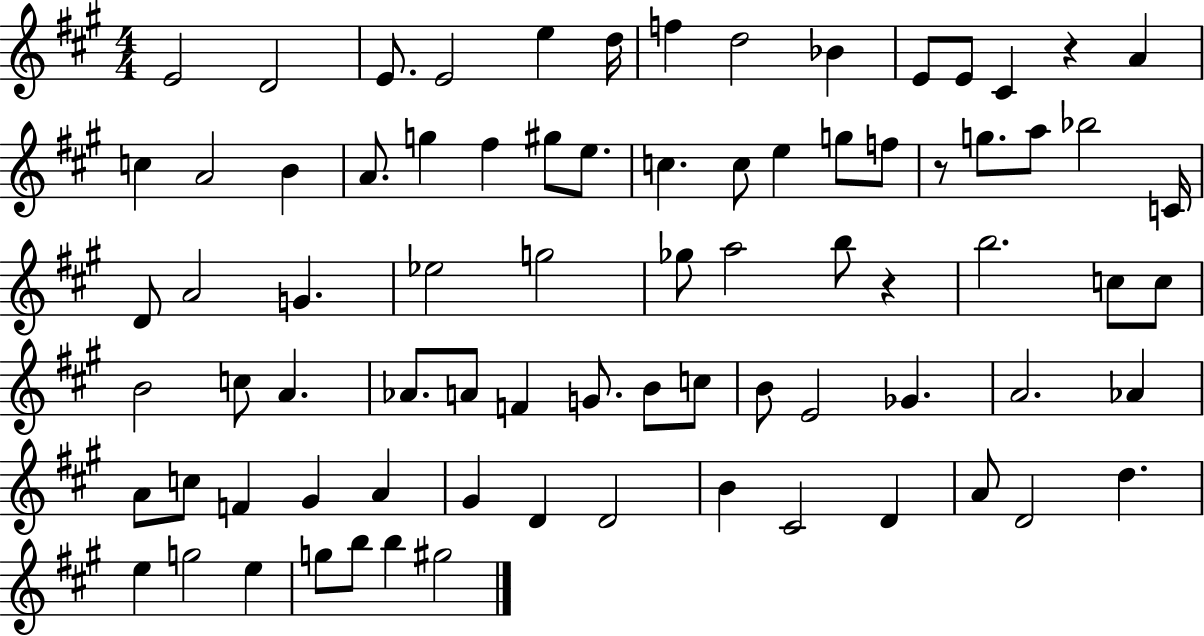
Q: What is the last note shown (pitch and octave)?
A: G#5